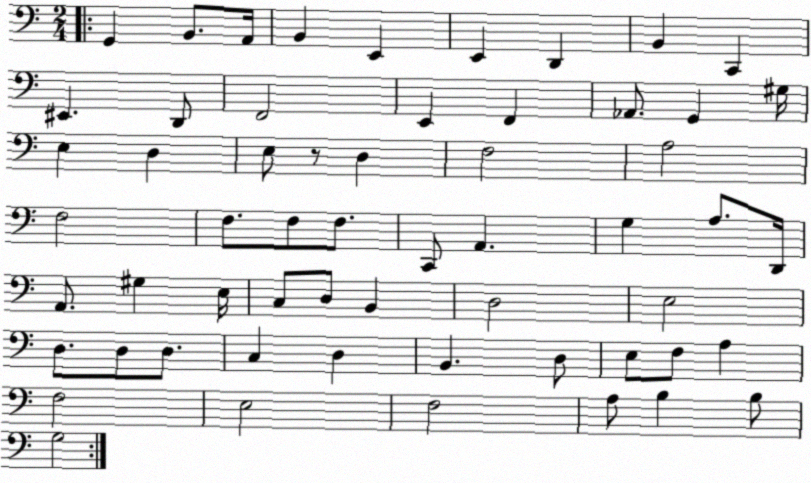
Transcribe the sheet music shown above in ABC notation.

X:1
T:
M:2/4
L:1/8
K:C clef=bass
|: G,,2 B,,3/2 A,,/2 | B,,2 E,,2 | E,,2 D,,2 | B,,2 C,,2 |
^E,,3 D,, | F,,4 | E,,2 F,,2 | _A,,3/2 G,,2 ^G,/2 |
E,2 D,2 | E, z D,2 | F,4 | A,4 |
F,4 | F,3/2 F, F,3/2 | C,, A,,3 | G,2 A,3/2 D,,/2 |
A,,3/2 ^G,2 E,/2 | C, D, B,,2 | D,4 | E,4 |
D,3/2 D, D,3/2 | C,2 D,2 | B,,3 D, | E, F, A,2 |
F,4 | E,4 | F,4 | A, B,2 B, |
G,4 :|